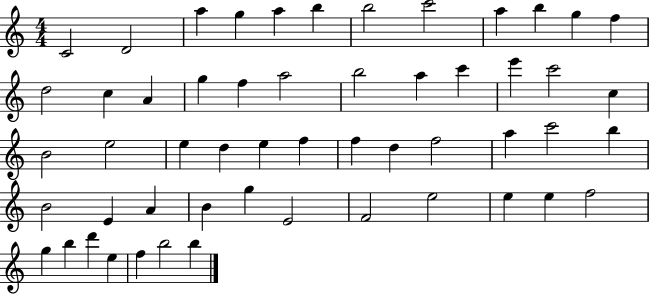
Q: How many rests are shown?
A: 0